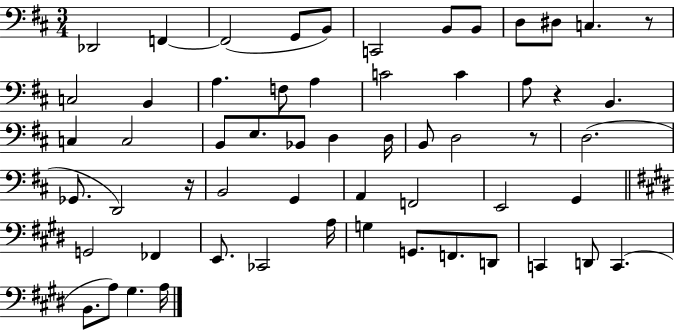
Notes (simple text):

Db2/h F2/q F2/h G2/e B2/e C2/h B2/e B2/e D3/e D#3/e C3/q. R/e C3/h B2/q A3/q. F3/e A3/q C4/h C4/q A3/e R/q B2/q. C3/q C3/h B2/e E3/e. Bb2/e D3/q D3/s B2/e D3/h R/e D3/h. Gb2/e. D2/h R/s B2/h G2/q A2/q F2/h E2/h G2/q G2/h Fb2/q E2/e. Cb2/h A3/s G3/q G2/e. F2/e. D2/e C2/q D2/e C2/q. B2/e. A3/e G#3/q. A3/s